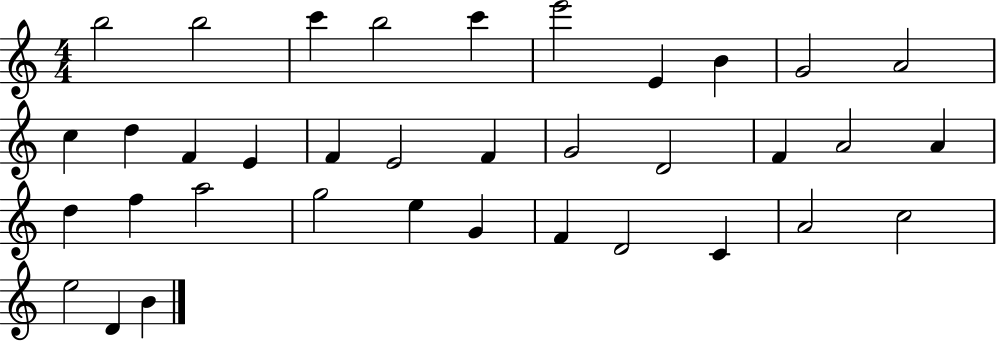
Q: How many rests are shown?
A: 0